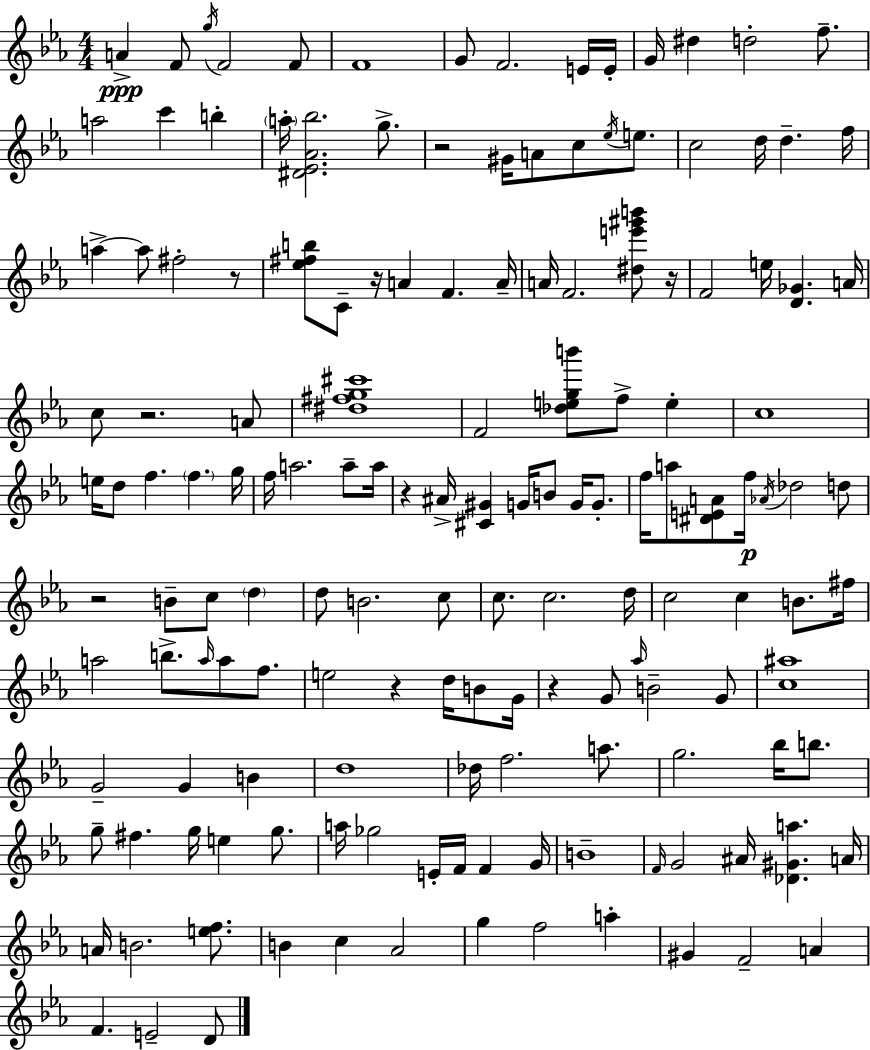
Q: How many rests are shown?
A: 9